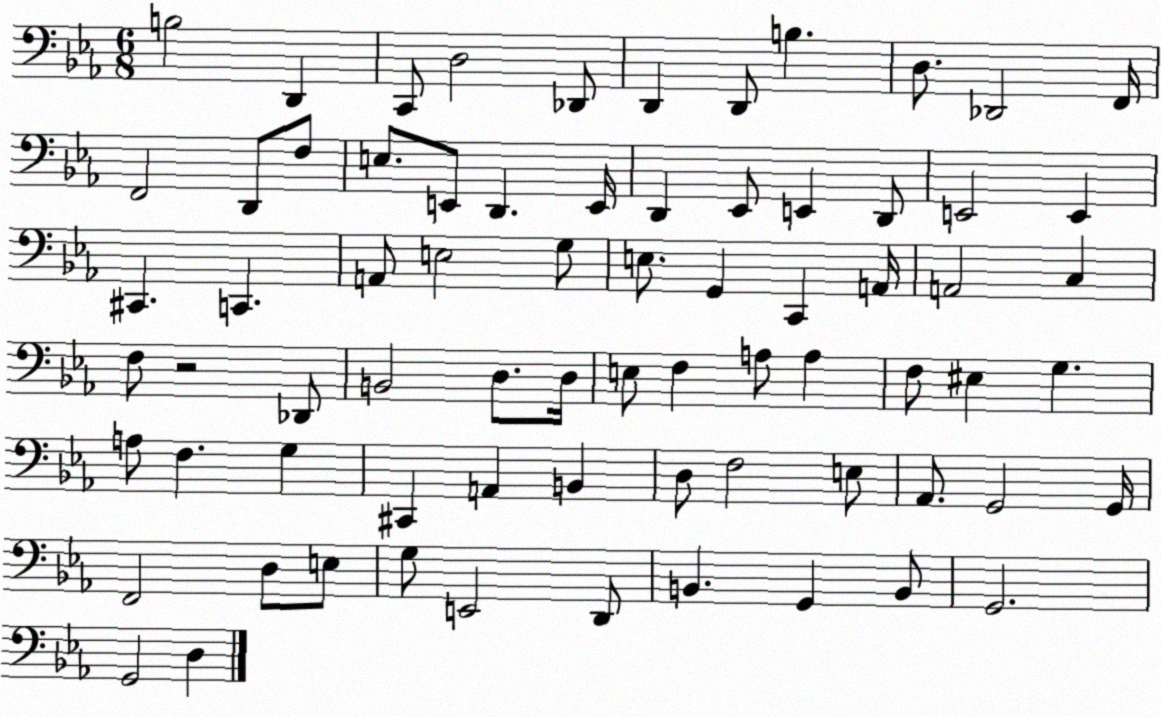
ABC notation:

X:1
T:
M:6/8
L:1/8
K:Eb clef=bass
=B,4 D,,2 | C,, D,4 _D,, | D,,2 D,, =B,3 | D,3/2 _D,,4 F,,/2 |
F,,4 D,, F, | =E,3/2 =E,, D,,3 =E,,/2 | D,,2 E,, =E,,2 D,, | =E,,4 =E,,2 |
^C,,3 =C,,3 | =A,, =E,4 G, | =E,3/2 G,,2 C,,2 =A,,/2 | =A,,4 C,2 |
F, z4 _D,, | =B,,4 D,3/2 D,/2 | =E, F,2 =A, =A,2 | F, ^E,2 G,3 |
=A, F,3 G,2 | ^C,,2 =A,,2 =B,,2 | D, F,4 =E, | A,,3/2 G,,4 G,,/2 |
F,,4 D, =E, | G, =E,,4 D,, | =B,,3 G,,2 =B,, | G,,6 |
G,,4 D,2 |]